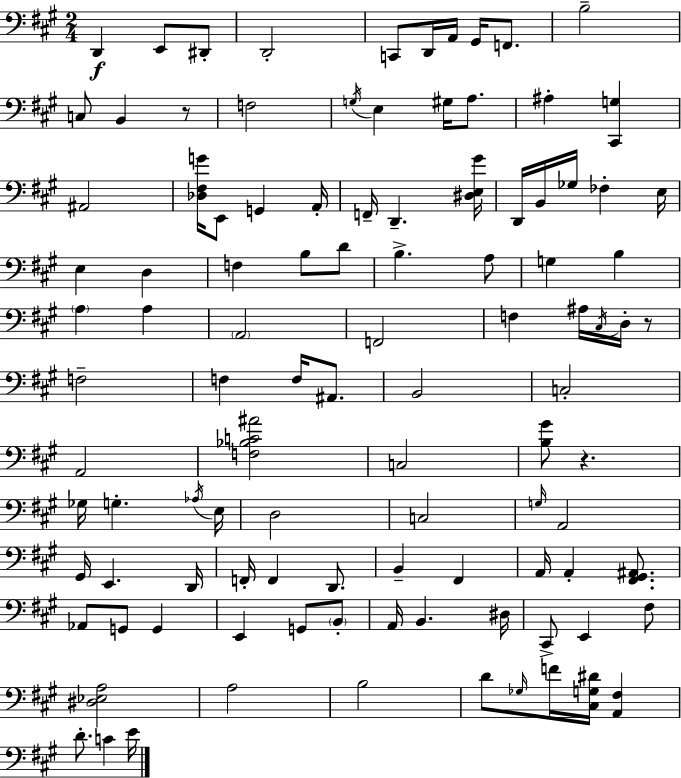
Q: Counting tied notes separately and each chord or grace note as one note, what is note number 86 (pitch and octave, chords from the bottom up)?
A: B2